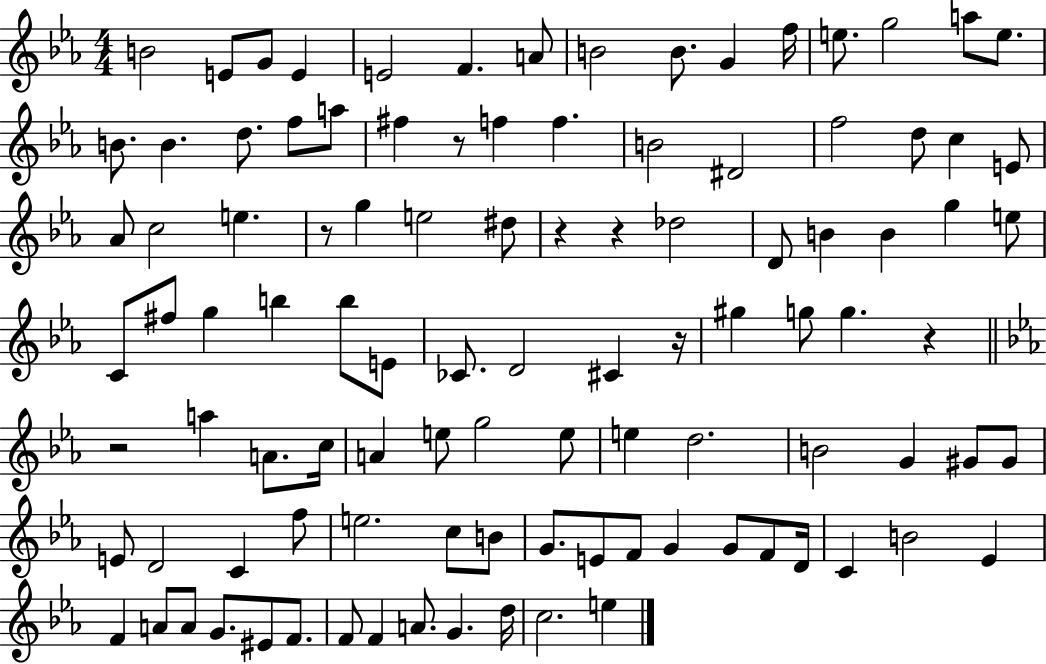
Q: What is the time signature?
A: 4/4